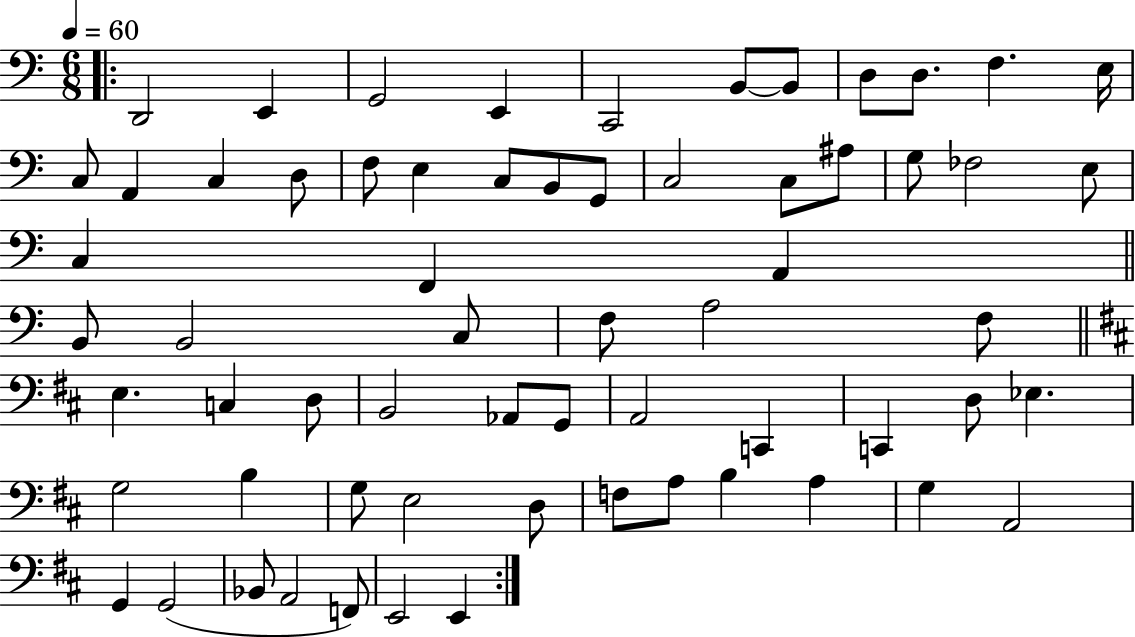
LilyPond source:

{
  \clef bass
  \numericTimeSignature
  \time 6/8
  \key c \major
  \tempo 4 = 60
  \repeat volta 2 { \bar ".|:" d,2 e,4 | g,2 e,4 | c,2 b,8~ b,8 | d8 d8. f4. e16 | \break c8 a,4 c4 d8 | f8 e4 c8 b,8 g,8 | c2 c8 ais8 | g8 fes2 e8 | \break c4 f,4 a,4 | \bar "||" \break \key c \major b,8 b,2 c8 | f8 a2 f8 | \bar "||" \break \key d \major e4. c4 d8 | b,2 aes,8 g,8 | a,2 c,4 | c,4 d8 ees4. | \break g2 b4 | g8 e2 d8 | f8 a8 b4 a4 | g4 a,2 | \break g,4 g,2( | bes,8 a,2 f,8) | e,2 e,4 | }
}